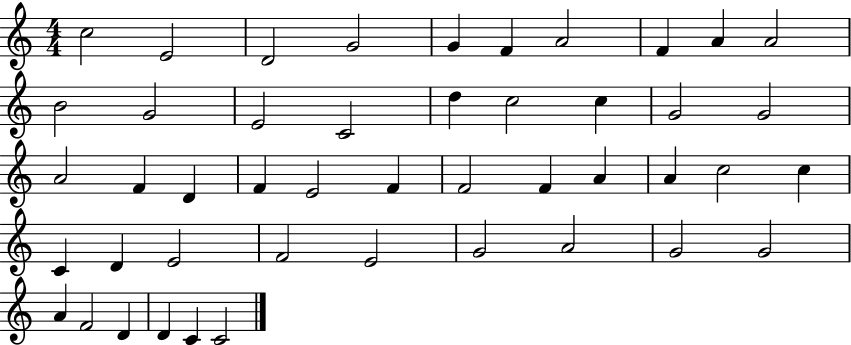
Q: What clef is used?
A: treble